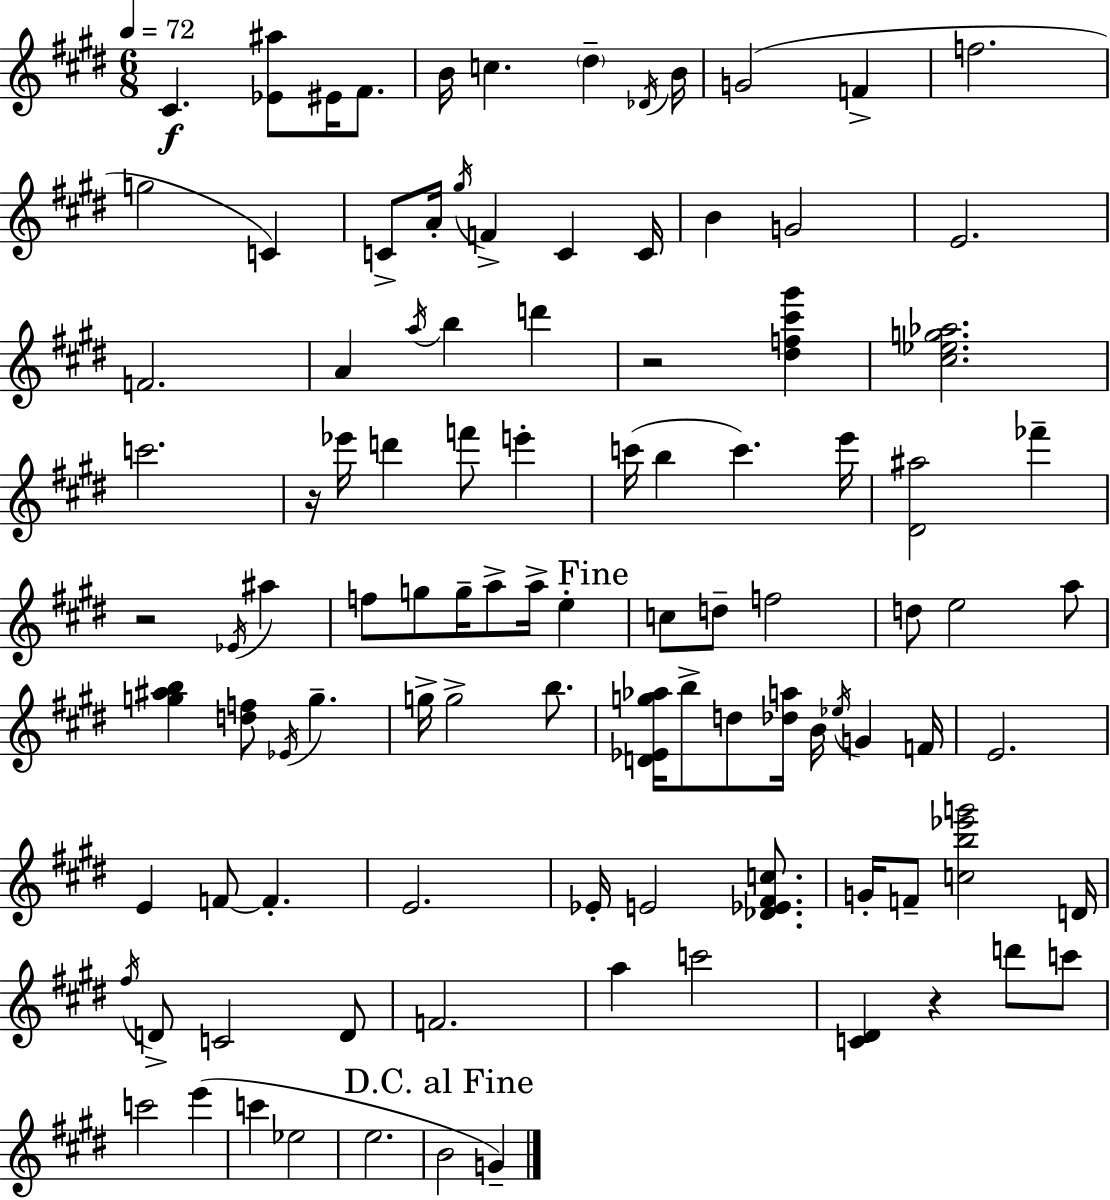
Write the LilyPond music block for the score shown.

{
  \clef treble
  \numericTimeSignature
  \time 6/8
  \key e \major
  \tempo 4 = 72
  cis'4.\f <ees' ais''>8 eis'16 fis'8. | b'16 c''4. \parenthesize dis''4-- \acciaccatura { des'16 } b'16 | g'2( f'4-> | f''2. | \break g''2 c'4) | c'8-> a'16-. \acciaccatura { gis''16 } f'4-> c'4 c'16 | b'4 g'2 | e'2. | \break f'2. | a'4 \acciaccatura { a''16 } b''4 d'''4 | r2 <dis'' f'' cis''' gis'''>4 | <cis'' ees'' g'' aes''>2. | \break c'''2. | r16 ees'''16 d'''4 f'''8 e'''4-. | c'''16( b''4 c'''4.) e'''16 | <dis' ais''>2 fes'''4-- | \break r2 \acciaccatura { ees'16 } ais''4 | f''8 g''8 g''16-- a''8-> a''16-> e''4-. | \once \override Score.RehearsalMark.break-visibility = #begin-of-line-invisible \once \override Score.RehearsalMark.self-alignment-X = #RIGHT \mark "Fine" c''8 d''8-- f''2 | d''8 e''2 a''8 | \break <g'' ais'' b''>4 <d'' f''>8 \acciaccatura { ees'16 } g''4.-- | g''16-> g''2-> b''8. | <d' ees' g'' aes''>16 b''8-> d''8 <des'' a''>16 b'16 \acciaccatura { ees''16 } g'4 f'16 | e'2. | \break e'4 f'8~ f'4.-. | e'2. | ees'16-. e'2 <des' ees' fis' c''>8. | g'16-. f'8-- <c'' b'' ees''' g'''>2 d'16 | \break \acciaccatura { fis''16 } d'8-> c'2 d'8 | f'2. | a''4 c'''2 | <c' dis'>4 r4 d'''8 c'''8 | \break c'''2 e'''4( | c'''4 ees''2 | e''2. | b'2 g'4--) | \break \once \override Score.RehearsalMark.break-visibility = #begin-of-line-invisible \once \override Score.RehearsalMark.self-alignment-X = #RIGHT \mark "D.C. al Fine" \bar "|."
}